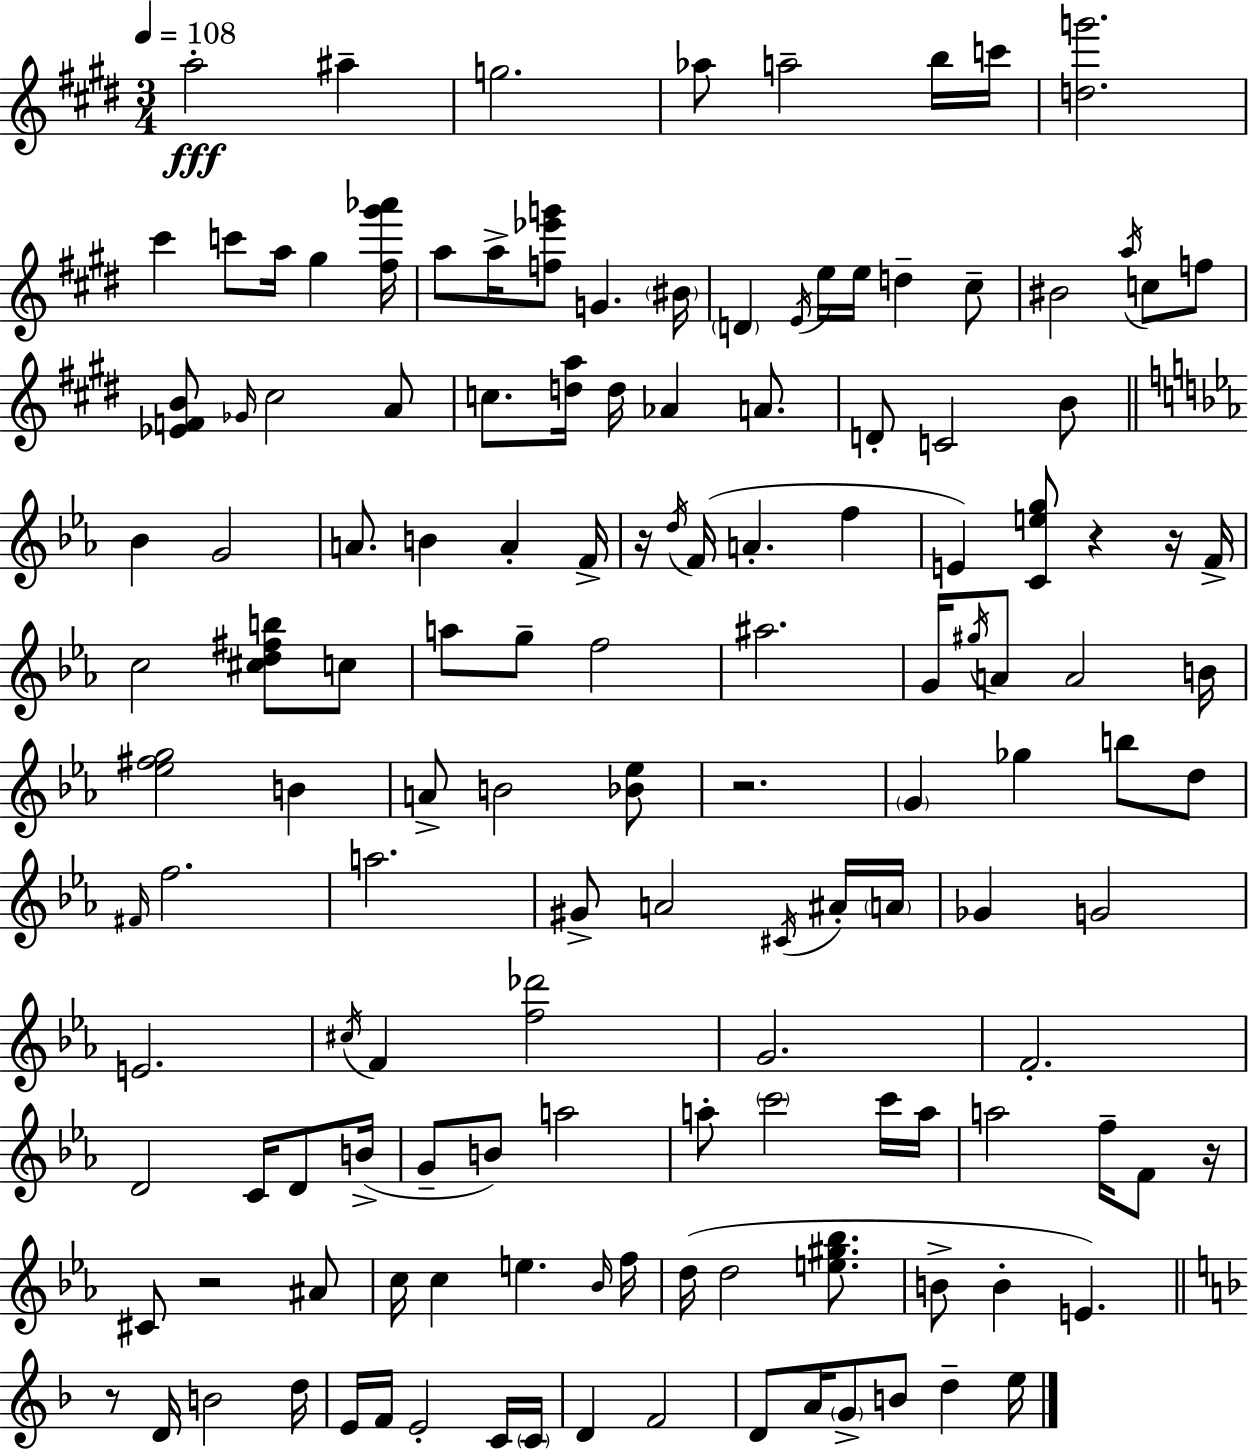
X:1
T:
M:3/4
L:1/8
Q:1/4=108
K:E
!fff!.a4 !tenuto!^a2 | =g6 | _a !tenuto!=a4 b/2 =c'/2 | [=d=g']6 |
c'2 =c' a/2 g2 [fg'_a']/2 | a !accent!a/2 [=f_e'=g'] =G3 ^B/2 | =D2 {/E/2} e/2 e/2 !tenuto!=d2 !tenuto!c | ^B4 {/a/2} =c =f |
[_E=FB] {_G/2} c4 A | =c3/2 [=da]/2 =d/2 _A2 =A3/2 | .=D =C4 B ||
K:Eb
B2 G4 | =A3/2 =B2 .=A2 !accent!F/2 | z/2 {/d/2} (F/2 .=A3 f2 | =E2) [C=eg] z2 z/2 !accent!F/2 |
c4 [^cd^f=b] =c | =a !tenuto!g f4 | ^a6 | G/2 {/^g/2} =A =A4 =B/2 |
[e^fg]4 =B2 | !accent!=A =B4 [_Be] | z6 | G2 _g2 =b d |
{^F/2} =f6 | =a6 | !accent!^G =A4 {/^C/2} .^A/2 =A/2 | _G2 =G4 |
=E6 | {/^c/2} F2 [f_d']4 | G6 | .F6 |
D4 C/2 D (!accent!=B/2 | !tenuto!G =B) =a4 | .=a c'4 c'/2 =a/2 | =a4 !tenuto!f/2 F z/2 |
^C z4 ^A | c/2 c2 =e3 {B/2} f/2 | (d/2 d4 [=e^gb]3/2 | !accent!=B .=B2 =E3) ||
K:F
z D/2 =B4 d/2 | E/2 F/2 .E4 C/2 C/2 | D2 F4 | D A/2 !accent!G =B !tenuto!d2 e/2 |]